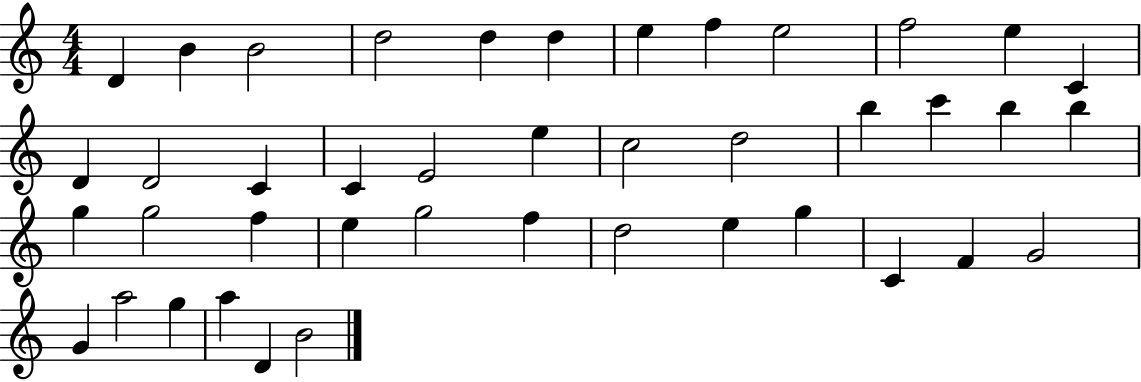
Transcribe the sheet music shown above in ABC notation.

X:1
T:
M:4/4
L:1/8
K:C
D2 B2 B4 | d4 d2 d2 | e2 f2 e4 | f4 e2 C2 |
D2 D4 C2 | C2 E4 e2 | c4 d4 | b2 c'2 b2 b2 |
g2 g4 f2 | e2 g4 f2 | d4 e2 g2 | C2 F2 G4 |
G2 a4 g2 | a2 D2 B4 |]